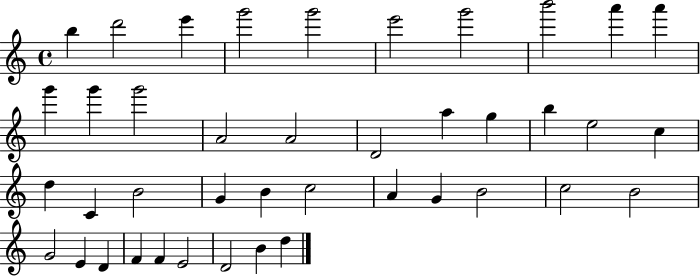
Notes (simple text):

B5/q D6/h E6/q G6/h G6/h E6/h G6/h B6/h A6/q A6/q G6/q G6/q G6/h A4/h A4/h D4/h A5/q G5/q B5/q E5/h C5/q D5/q C4/q B4/h G4/q B4/q C5/h A4/q G4/q B4/h C5/h B4/h G4/h E4/q D4/q F4/q F4/q E4/h D4/h B4/q D5/q